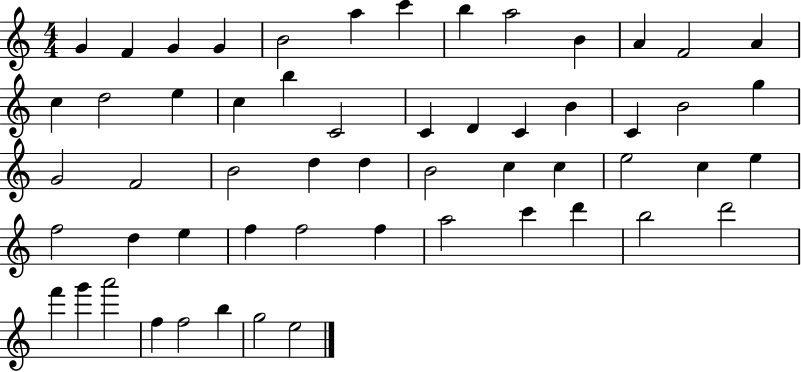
G4/q F4/q G4/q G4/q B4/h A5/q C6/q B5/q A5/h B4/q A4/q F4/h A4/q C5/q D5/h E5/q C5/q B5/q C4/h C4/q D4/q C4/q B4/q C4/q B4/h G5/q G4/h F4/h B4/h D5/q D5/q B4/h C5/q C5/q E5/h C5/q E5/q F5/h D5/q E5/q F5/q F5/h F5/q A5/h C6/q D6/q B5/h D6/h F6/q G6/q A6/h F5/q F5/h B5/q G5/h E5/h